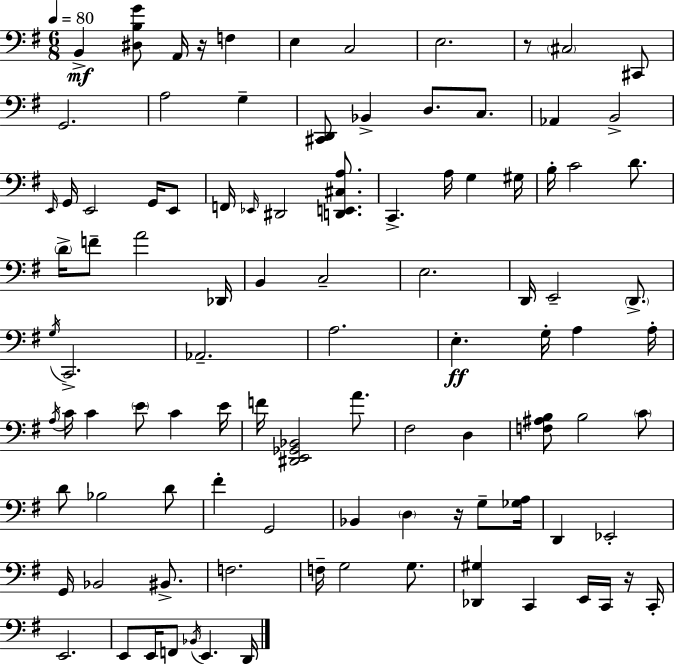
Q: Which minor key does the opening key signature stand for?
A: E minor